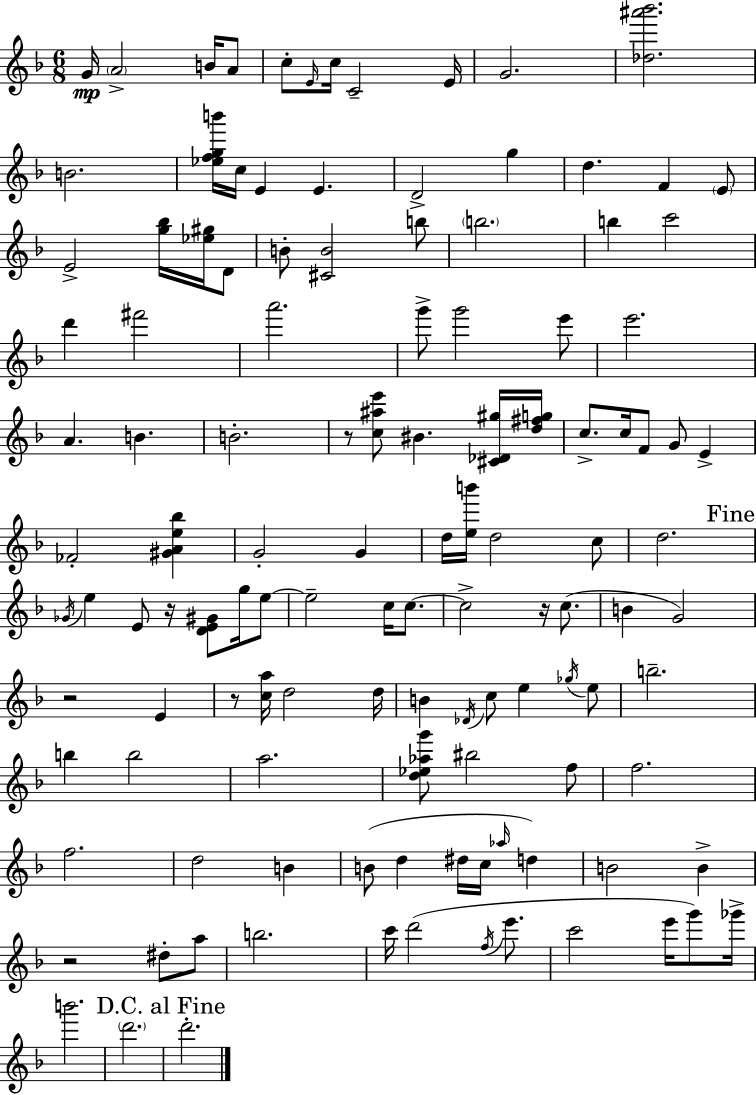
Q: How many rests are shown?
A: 6